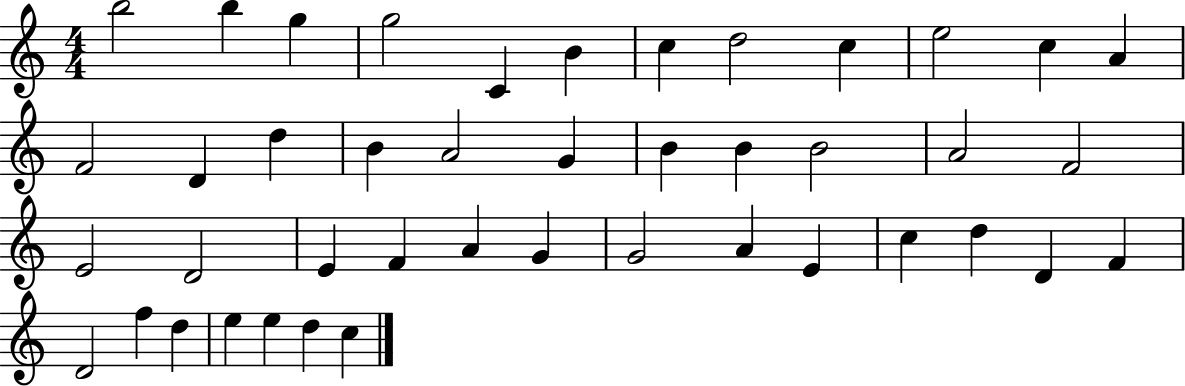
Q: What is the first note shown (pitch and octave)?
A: B5